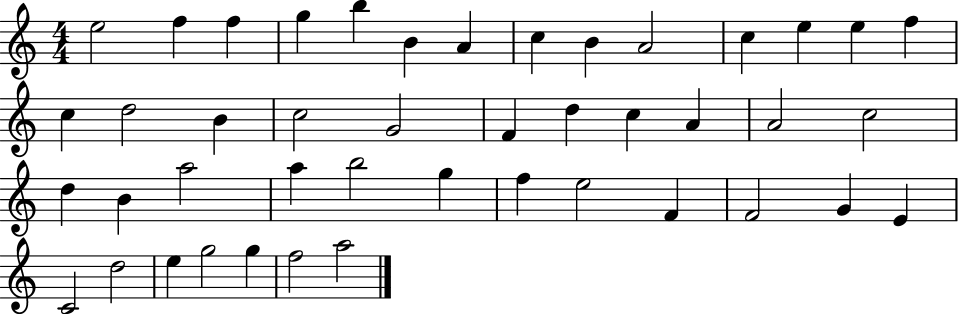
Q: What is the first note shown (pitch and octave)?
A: E5